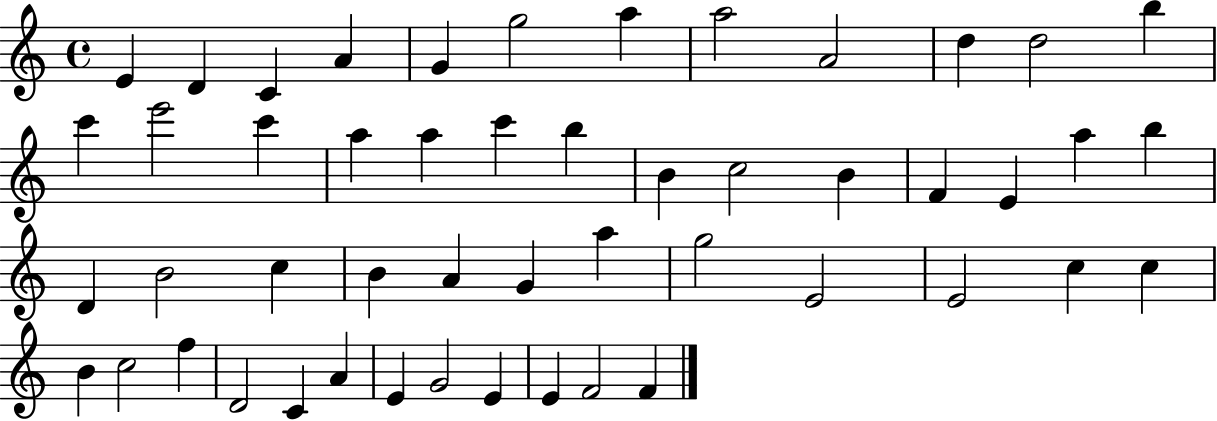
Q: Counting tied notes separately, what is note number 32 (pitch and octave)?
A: G4